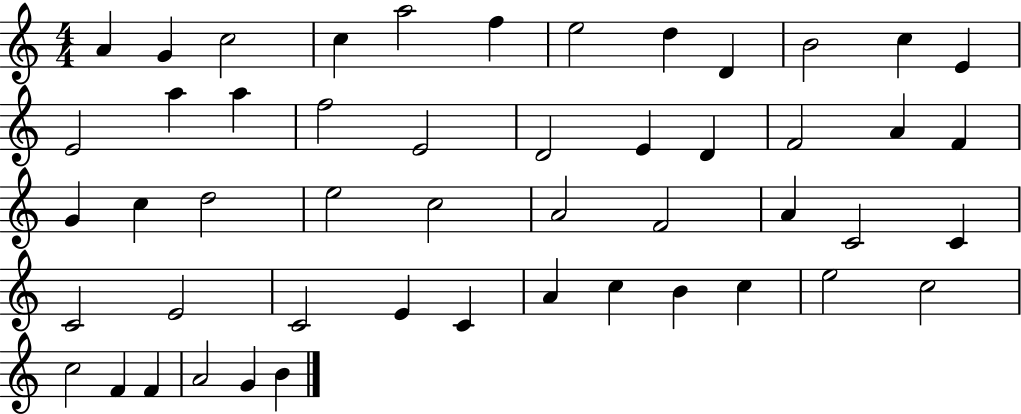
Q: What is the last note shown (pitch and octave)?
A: B4